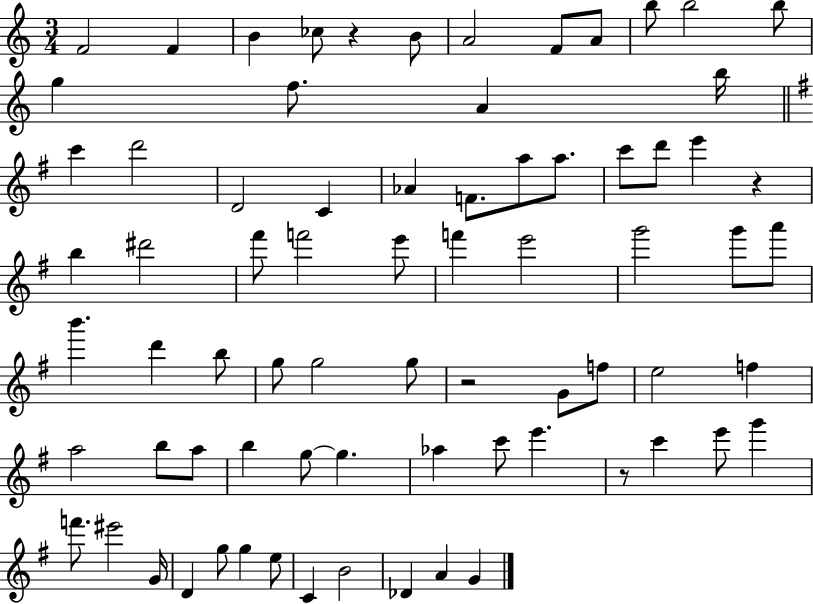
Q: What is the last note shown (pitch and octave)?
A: G4